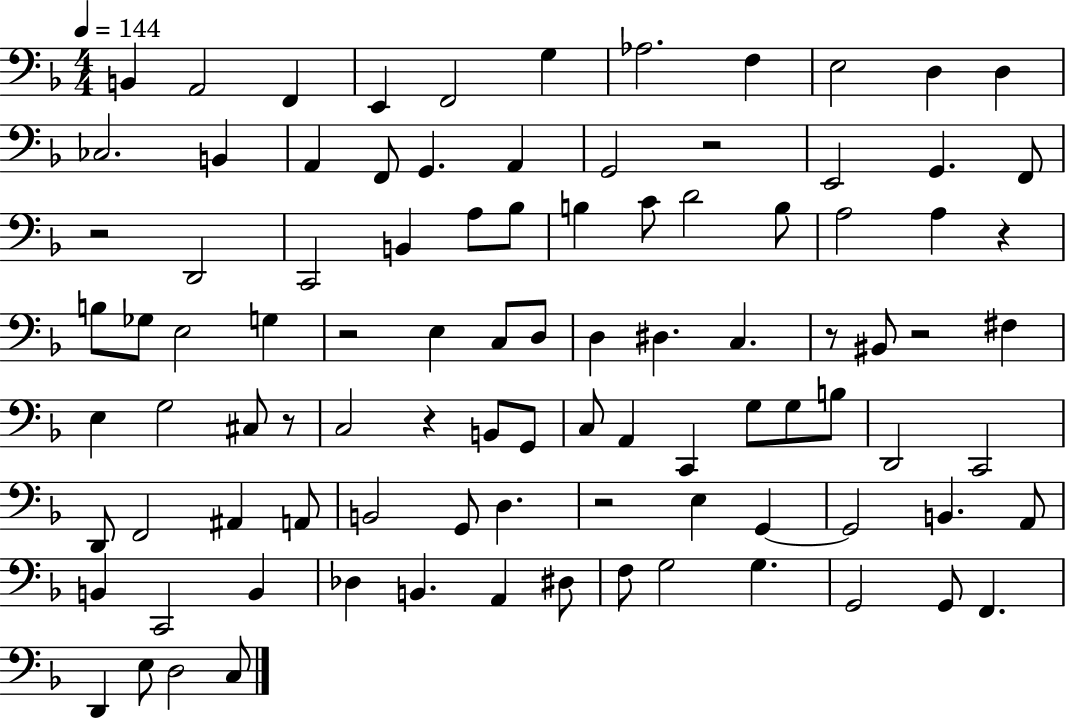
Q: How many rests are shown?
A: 9